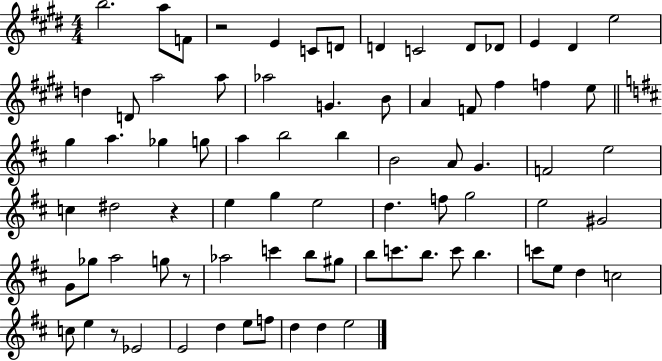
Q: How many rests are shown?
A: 4